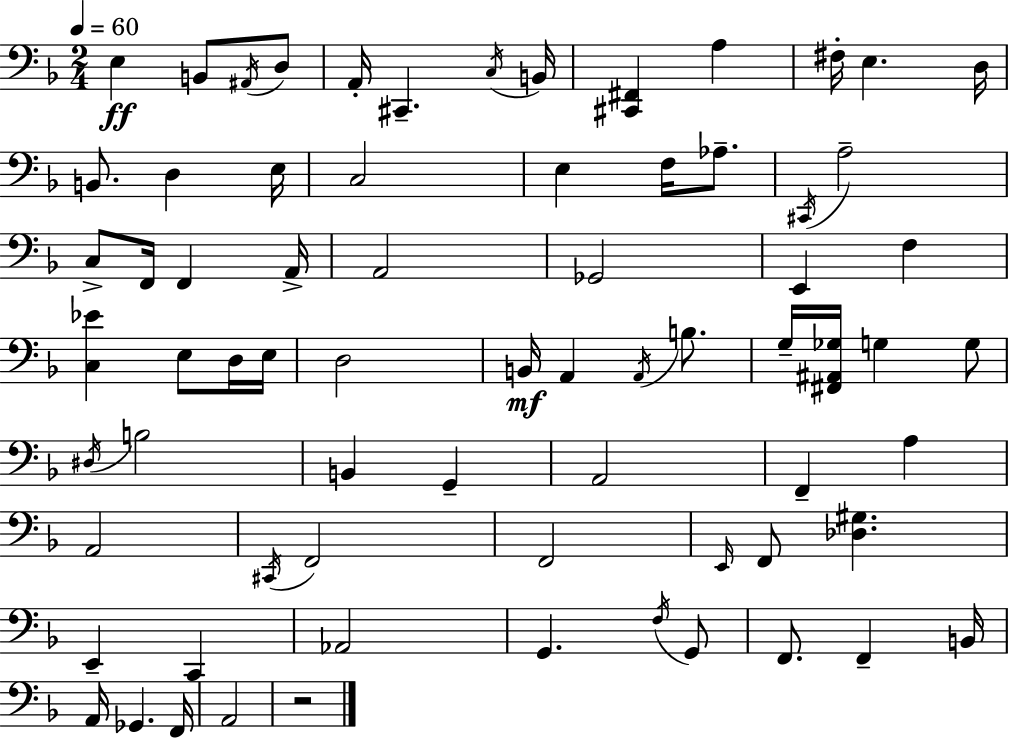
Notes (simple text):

E3/q B2/e {A#2/s} D3/e A2/s C#2/q. {C3/s} B2/s [C#2,F#2]/q A3/q F#3/s E3/q. D3/s B2/e. D3/q E3/s C3/h E3/q F3/s Ab3/e. {C#2/s} A3/h C3/e F2/s F2/q A2/s A2/h Gb2/h E2/q F3/q [C3,Eb4]/q E3/e D3/s E3/s D3/h B2/s A2/q {A2/s} B3/e. G3/s [F#2,A#2,Gb3]/s G3/q G3/e {D#3/s} B3/h B2/q G2/q A2/h F2/q A3/q A2/h {C#2/s} F2/h F2/h {E2/s} F2/e [Db3,G#3]/q. E2/q C2/q Ab2/h G2/q. {F3/s} G2/e F2/e. F2/q B2/s A2/s Gb2/q. F2/s A2/h R/h